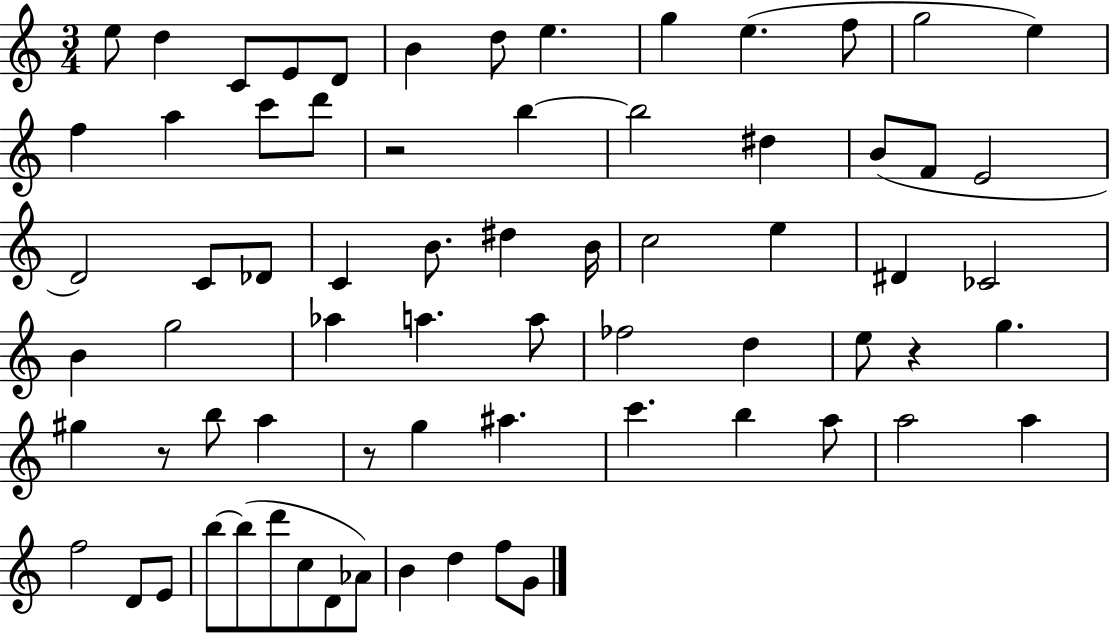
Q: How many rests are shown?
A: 4